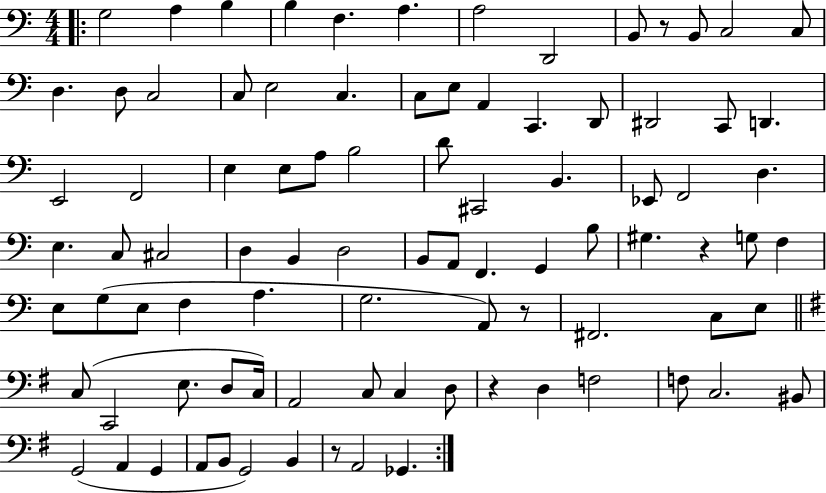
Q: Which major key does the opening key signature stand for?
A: C major